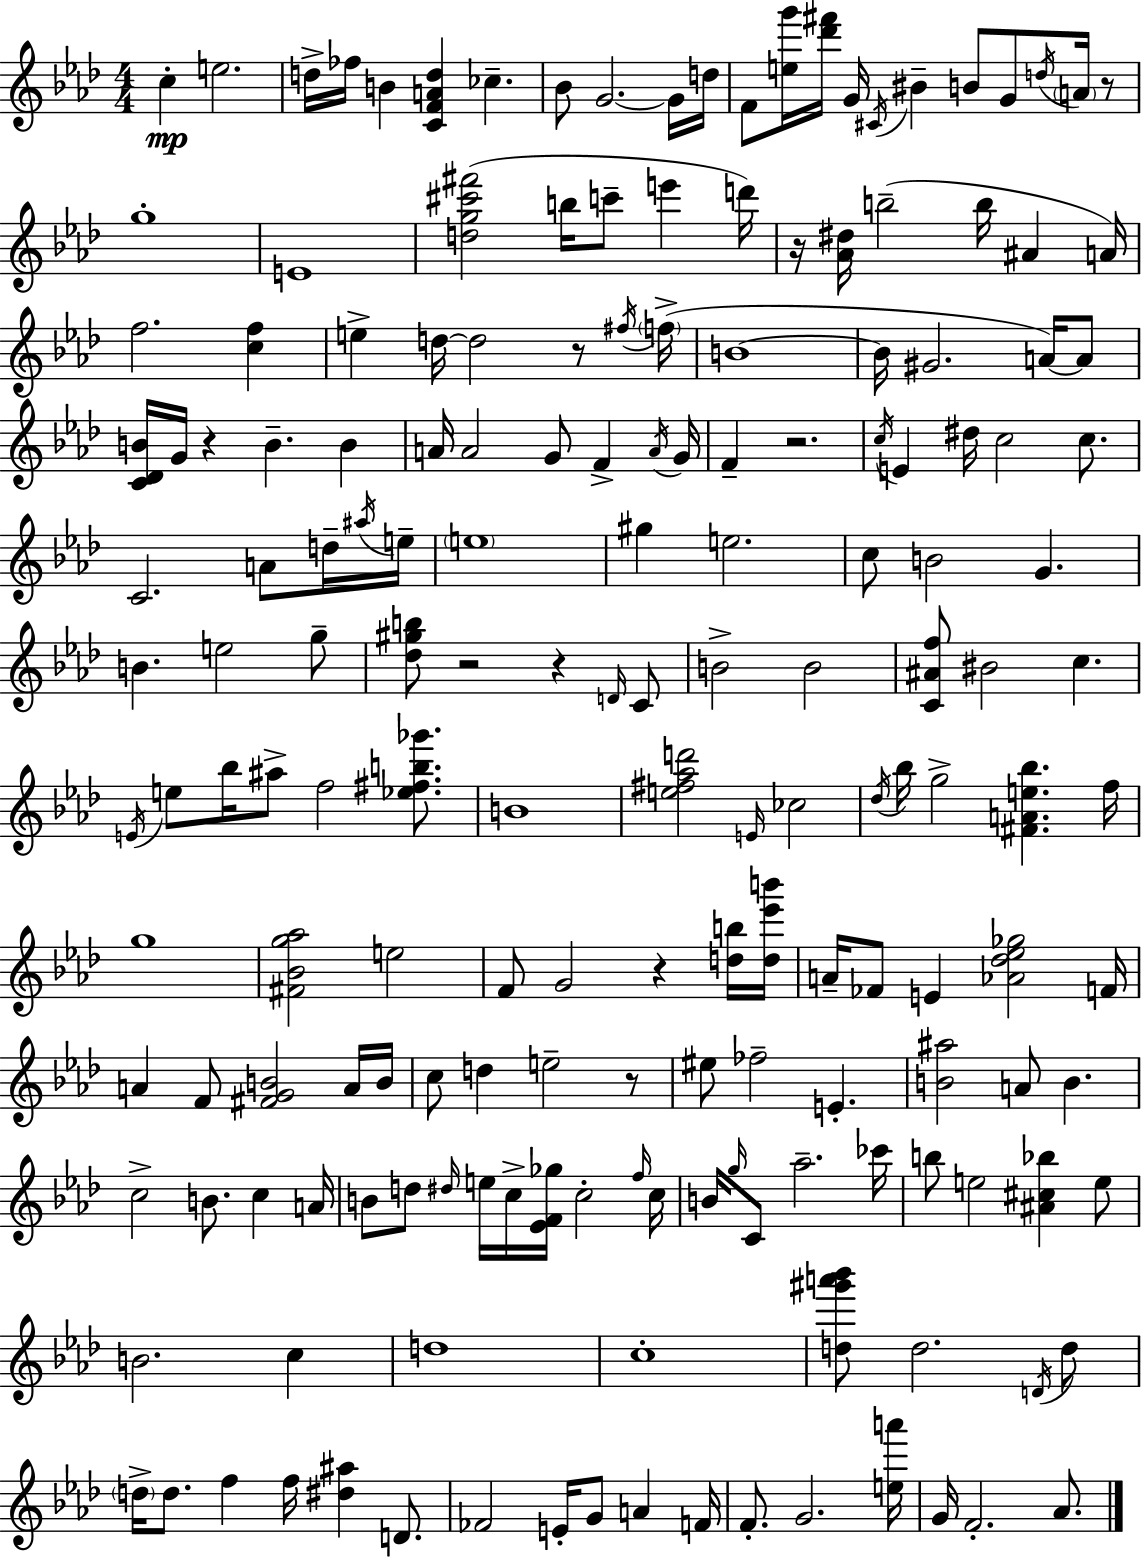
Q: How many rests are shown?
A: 9